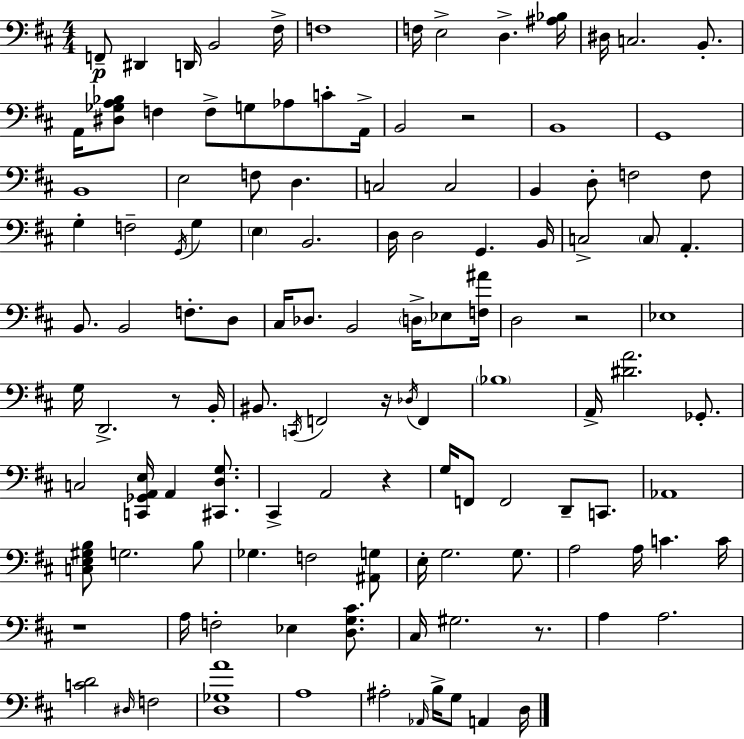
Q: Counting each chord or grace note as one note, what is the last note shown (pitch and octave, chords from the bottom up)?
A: D3